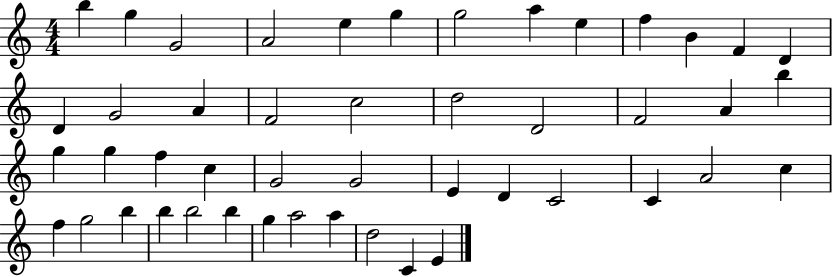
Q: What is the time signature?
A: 4/4